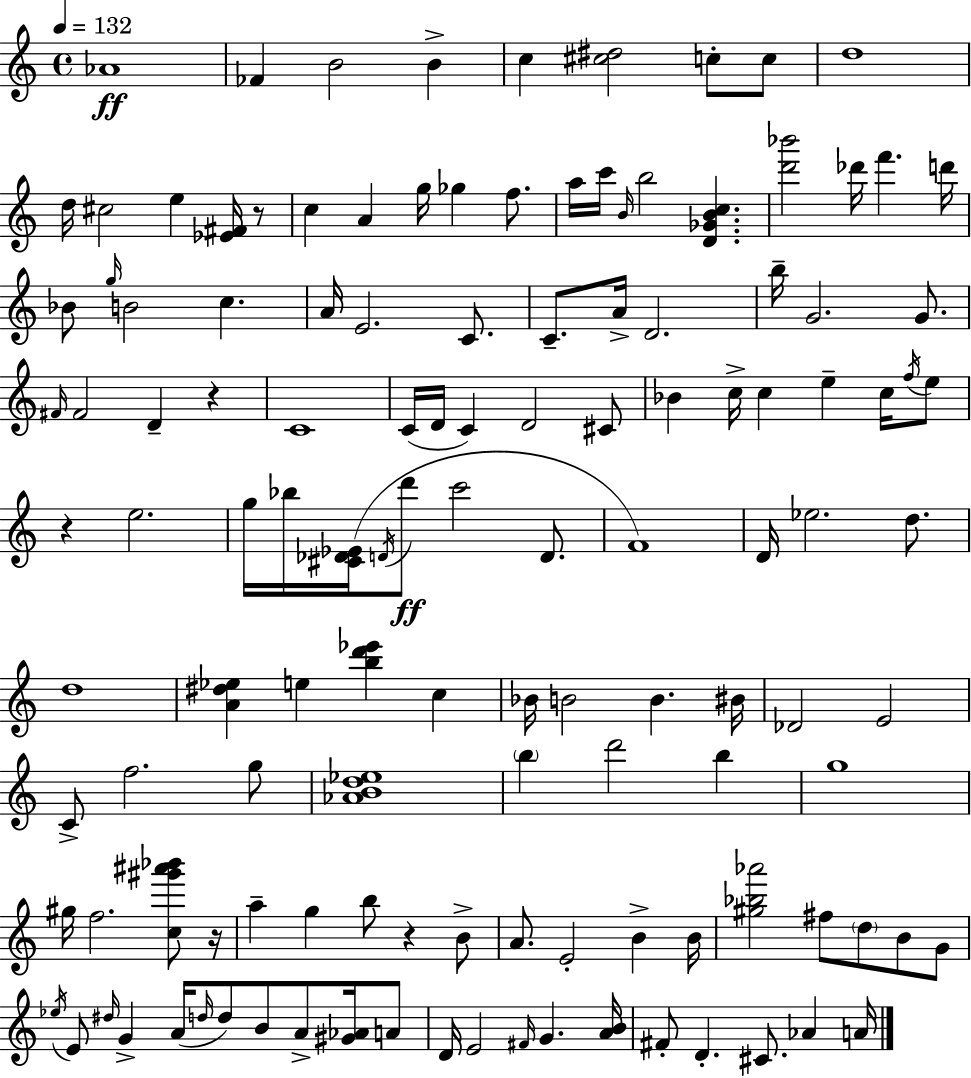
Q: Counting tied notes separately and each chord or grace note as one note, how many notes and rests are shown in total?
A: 129